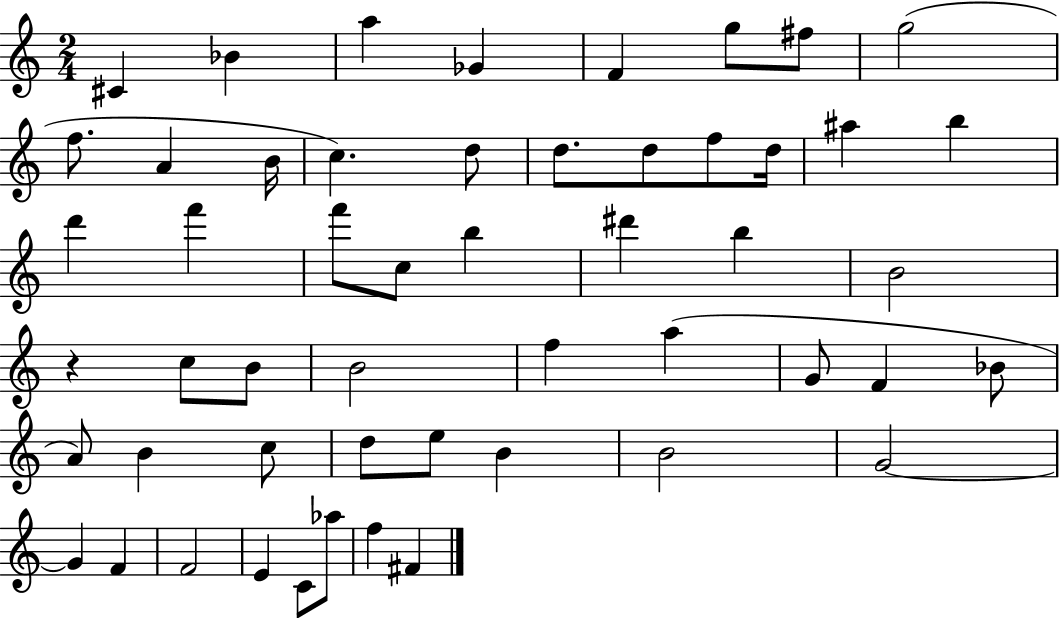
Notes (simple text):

C#4/q Bb4/q A5/q Gb4/q F4/q G5/e F#5/e G5/h F5/e. A4/q B4/s C5/q. D5/e D5/e. D5/e F5/e D5/s A#5/q B5/q D6/q F6/q F6/e C5/e B5/q D#6/q B5/q B4/h R/q C5/e B4/e B4/h F5/q A5/q G4/e F4/q Bb4/e A4/e B4/q C5/e D5/e E5/e B4/q B4/h G4/h G4/q F4/q F4/h E4/q C4/e Ab5/e F5/q F#4/q